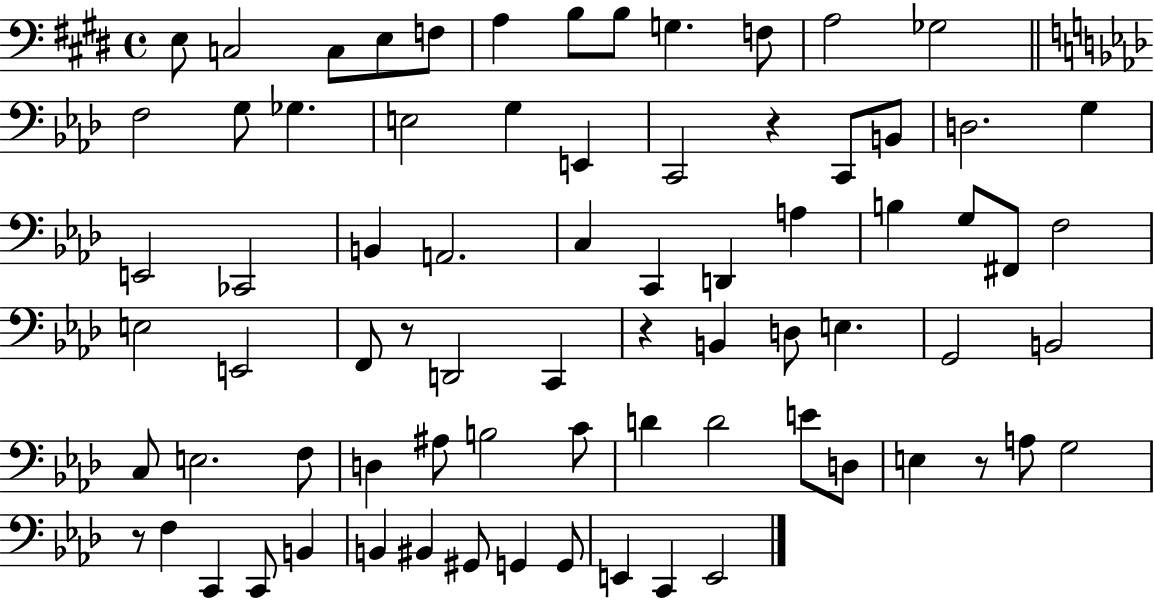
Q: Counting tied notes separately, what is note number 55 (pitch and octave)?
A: E4